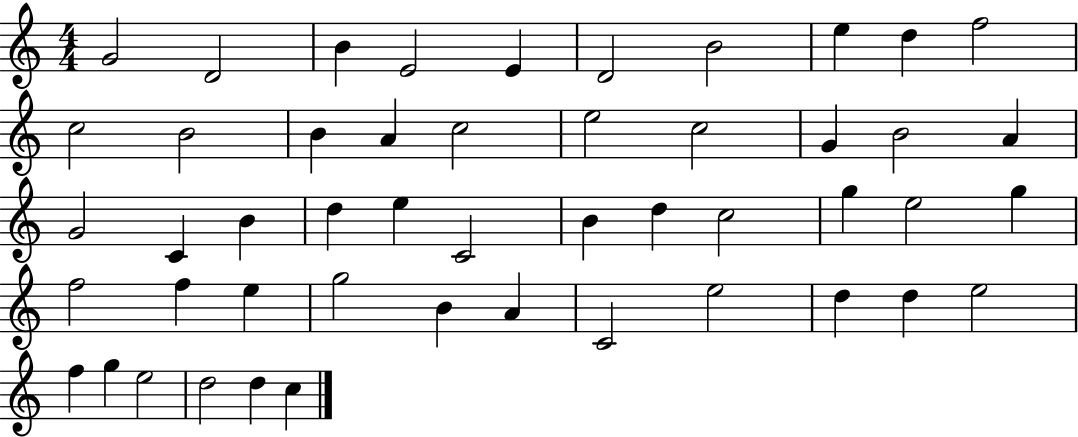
G4/h D4/h B4/q E4/h E4/q D4/h B4/h E5/q D5/q F5/h C5/h B4/h B4/q A4/q C5/h E5/h C5/h G4/q B4/h A4/q G4/h C4/q B4/q D5/q E5/q C4/h B4/q D5/q C5/h G5/q E5/h G5/q F5/h F5/q E5/q G5/h B4/q A4/q C4/h E5/h D5/q D5/q E5/h F5/q G5/q E5/h D5/h D5/q C5/q